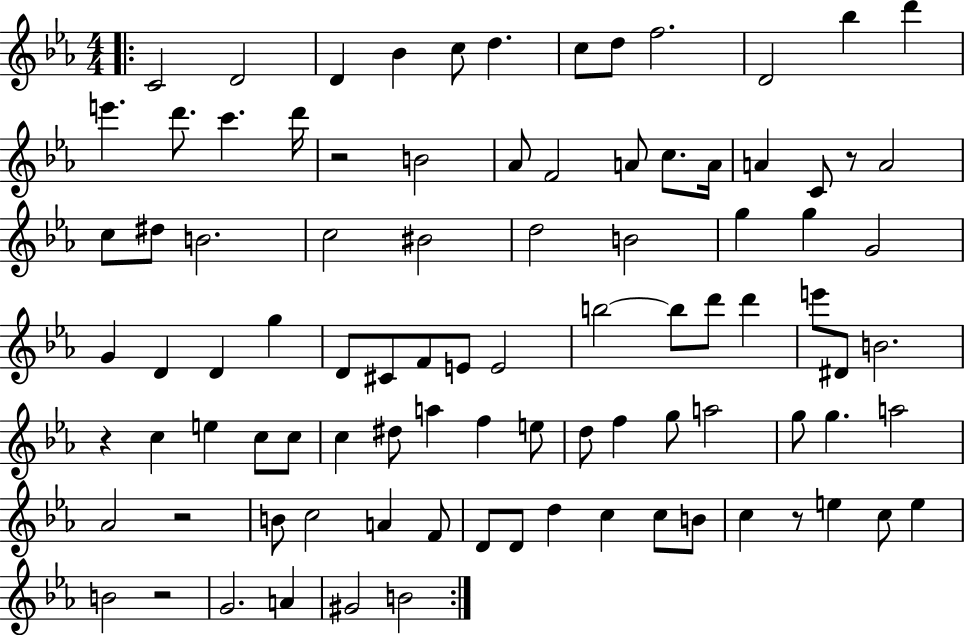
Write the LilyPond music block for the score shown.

{
  \clef treble
  \numericTimeSignature
  \time 4/4
  \key ees \major
  \repeat volta 2 { \bar ".|:" c'2 d'2 | d'4 bes'4 c''8 d''4. | c''8 d''8 f''2. | d'2 bes''4 d'''4 | \break e'''4. d'''8. c'''4. d'''16 | r2 b'2 | aes'8 f'2 a'8 c''8. a'16 | a'4 c'8 r8 a'2 | \break c''8 dis''8 b'2. | c''2 bis'2 | d''2 b'2 | g''4 g''4 g'2 | \break g'4 d'4 d'4 g''4 | d'8 cis'8 f'8 e'8 e'2 | b''2~ b''8 d'''8 d'''4 | e'''8 dis'8 b'2. | \break r4 c''4 e''4 c''8 c''8 | c''4 dis''8 a''4 f''4 e''8 | d''8 f''4 g''8 a''2 | g''8 g''4. a''2 | \break aes'2 r2 | b'8 c''2 a'4 f'8 | d'8 d'8 d''4 c''4 c''8 b'8 | c''4 r8 e''4 c''8 e''4 | \break b'2 r2 | g'2. a'4 | gis'2 b'2 | }
}